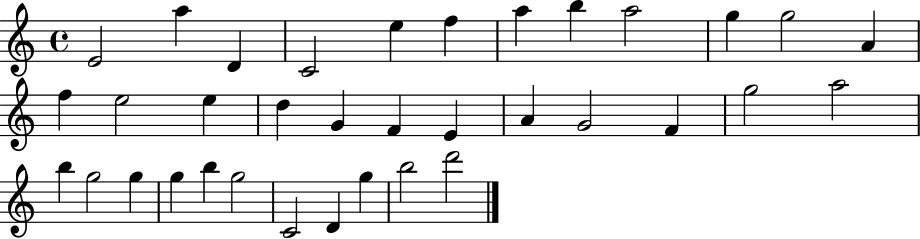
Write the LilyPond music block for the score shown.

{
  \clef treble
  \time 4/4
  \defaultTimeSignature
  \key c \major
  e'2 a''4 d'4 | c'2 e''4 f''4 | a''4 b''4 a''2 | g''4 g''2 a'4 | \break f''4 e''2 e''4 | d''4 g'4 f'4 e'4 | a'4 g'2 f'4 | g''2 a''2 | \break b''4 g''2 g''4 | g''4 b''4 g''2 | c'2 d'4 g''4 | b''2 d'''2 | \break \bar "|."
}